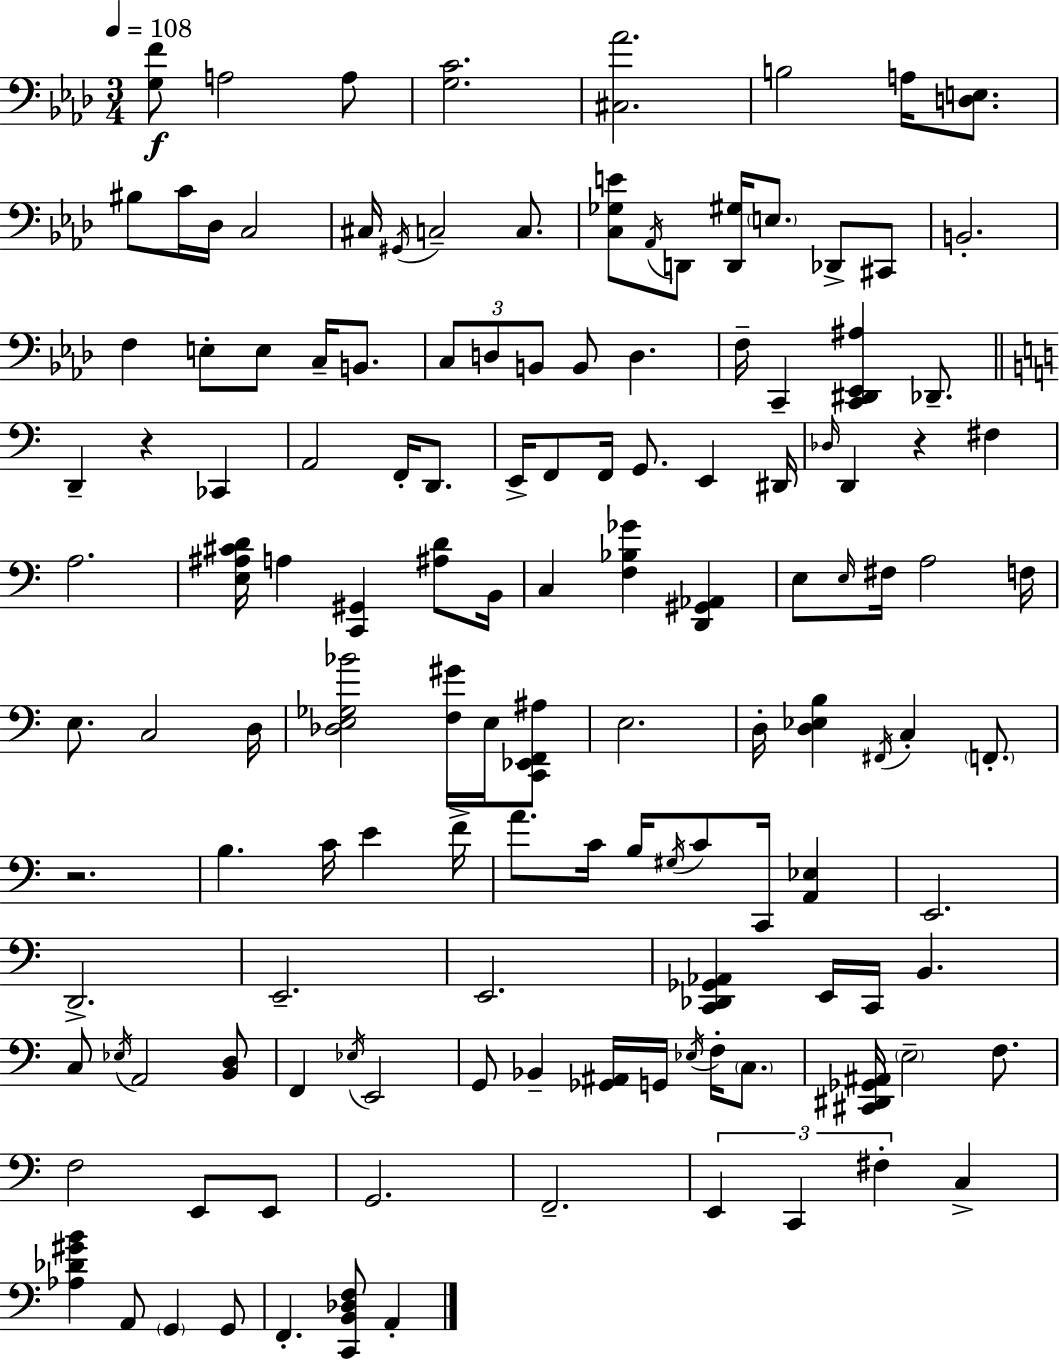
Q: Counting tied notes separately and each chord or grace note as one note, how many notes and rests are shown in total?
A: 134